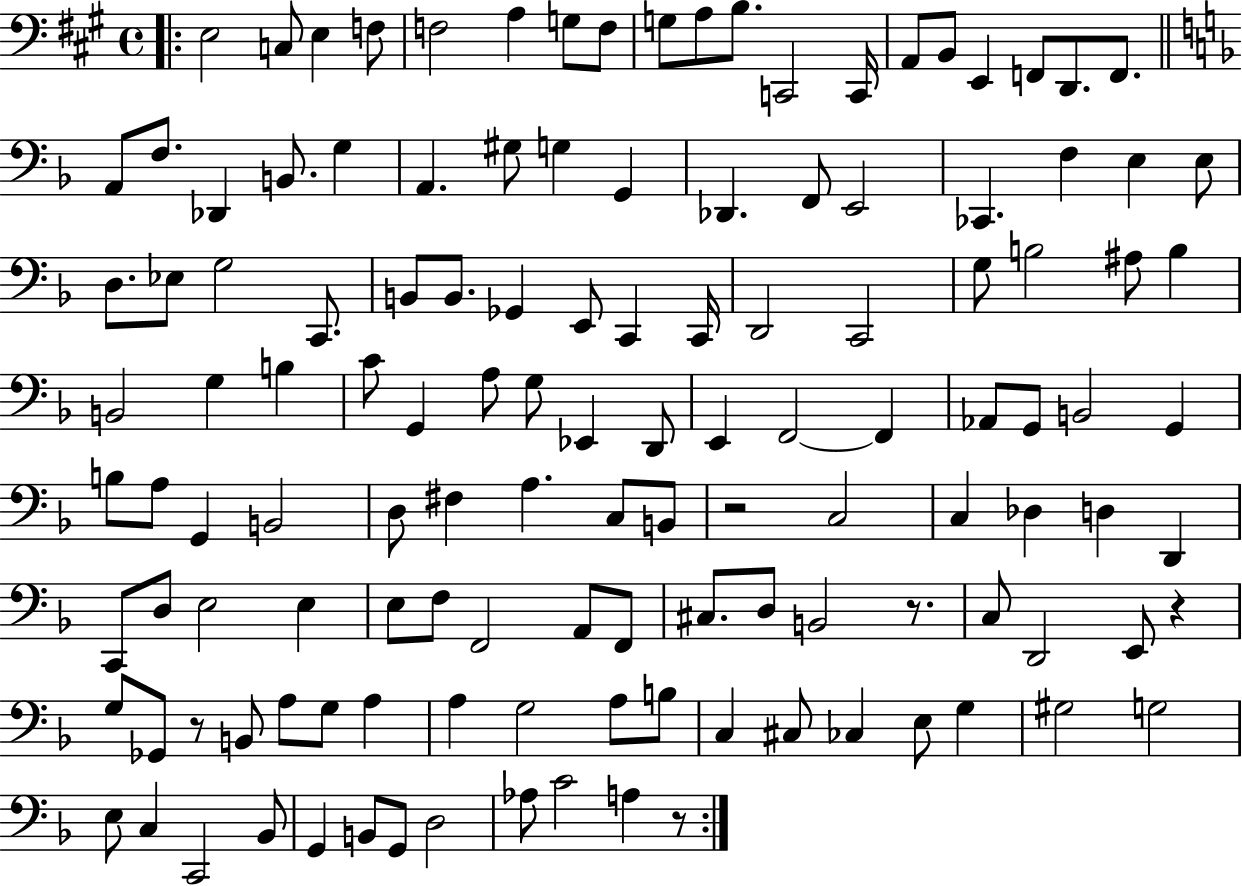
X:1
T:
M:C
L:1/8
K:A clef=bass
|: E,4 =C, E,2 =F, | =F,4 A,2 =G, =F, | =G, A, B,3/2 =C,,4 =C,,/2 | A,, B,, E,,2 =F,, D,,3/2 =F,,3/2 ||
K:F clef=bass
A,, F,3/2 _D,,2 =B,,3/2 G,2 | A,,3 ^G, =G,2 =G,,2 | _D,,3 F,, E,,4 | _C,,3 F,2 E,2 E, |
D,3/2 _E, G,4 C,,3/2 | =B,, =B,,3/2 _G,,2 E,, C,,2 C,,/2 | D,,4 C,,4 | G, =B,4 ^A, =B,2 |
=B,,4 G,2 =B,2 | C G,,2 A, G, _E,,2 D,, | E,,2 F,,4- F,,2 | _A,, G,, =B,,4 G,,2 |
=B, A, G,,2 =B,,4 | D, ^F,2 A,3 C, =B,, | z4 C,4 | C,2 _D,2 =D,2 =D,,2 |
C,, D, E,4 E,2 | E, F, F,,4 A,, F,, | ^C,3/2 D, =B,,4 z3/2 | C, D,,4 E,, z2 |
G, _G,, z =B,, A, =G, A,2 | A,2 G,4 A, =B, | C,2 ^C, _C,2 E, G,2 | ^G,4 =G,4 |
E, C,2 C,,4 B,, | G,,2 =B,, G,, D,4 | _A, C4 =A,2 z :|